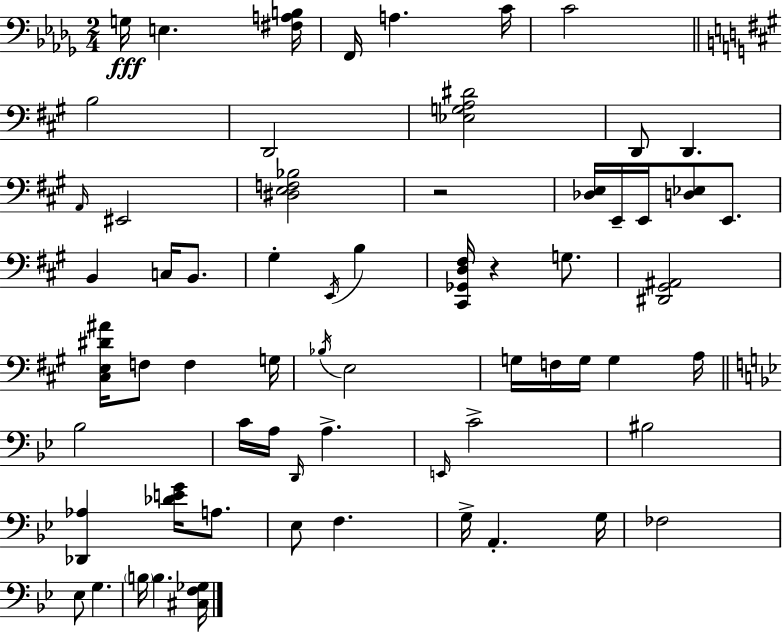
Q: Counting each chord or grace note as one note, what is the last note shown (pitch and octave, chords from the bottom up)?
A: [C#3,F3,Gb3]